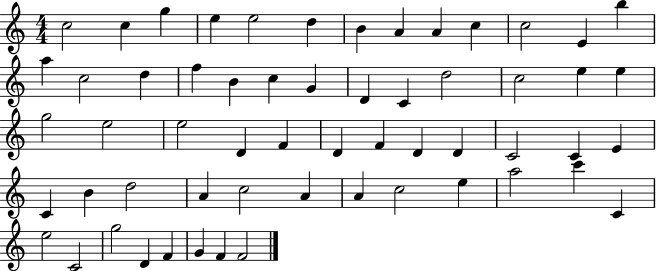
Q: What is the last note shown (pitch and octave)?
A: F4